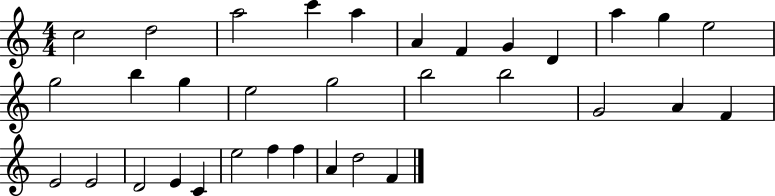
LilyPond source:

{
  \clef treble
  \numericTimeSignature
  \time 4/4
  \key c \major
  c''2 d''2 | a''2 c'''4 a''4 | a'4 f'4 g'4 d'4 | a''4 g''4 e''2 | \break g''2 b''4 g''4 | e''2 g''2 | b''2 b''2 | g'2 a'4 f'4 | \break e'2 e'2 | d'2 e'4 c'4 | e''2 f''4 f''4 | a'4 d''2 f'4 | \break \bar "|."
}